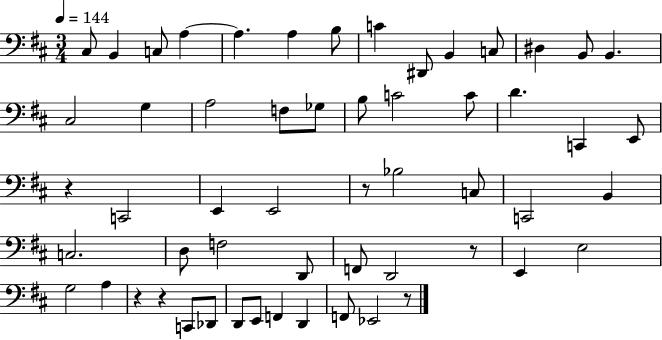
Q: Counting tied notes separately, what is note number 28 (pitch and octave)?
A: E2